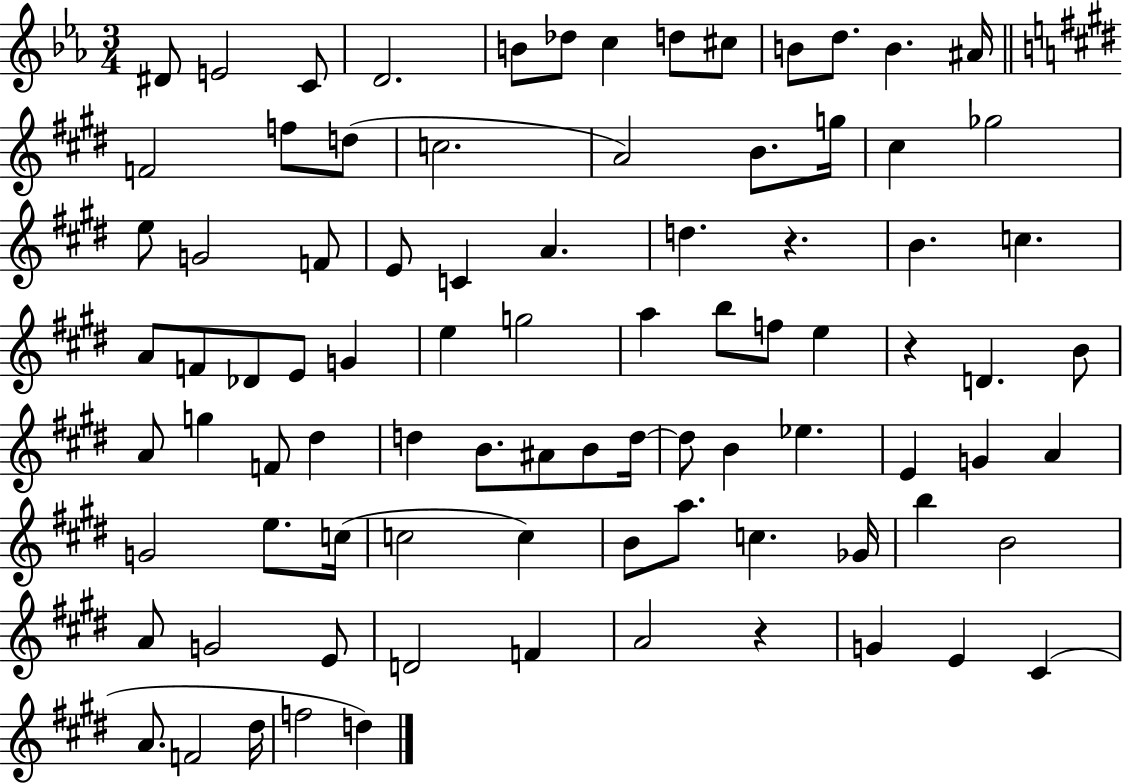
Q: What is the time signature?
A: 3/4